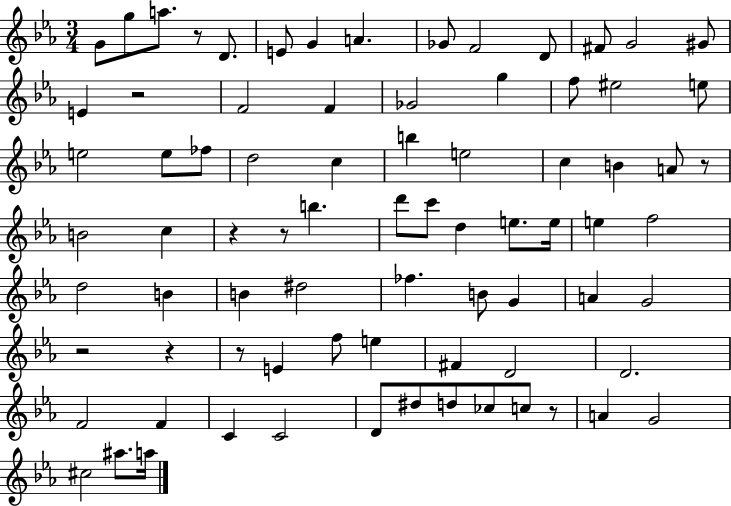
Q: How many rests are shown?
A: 9